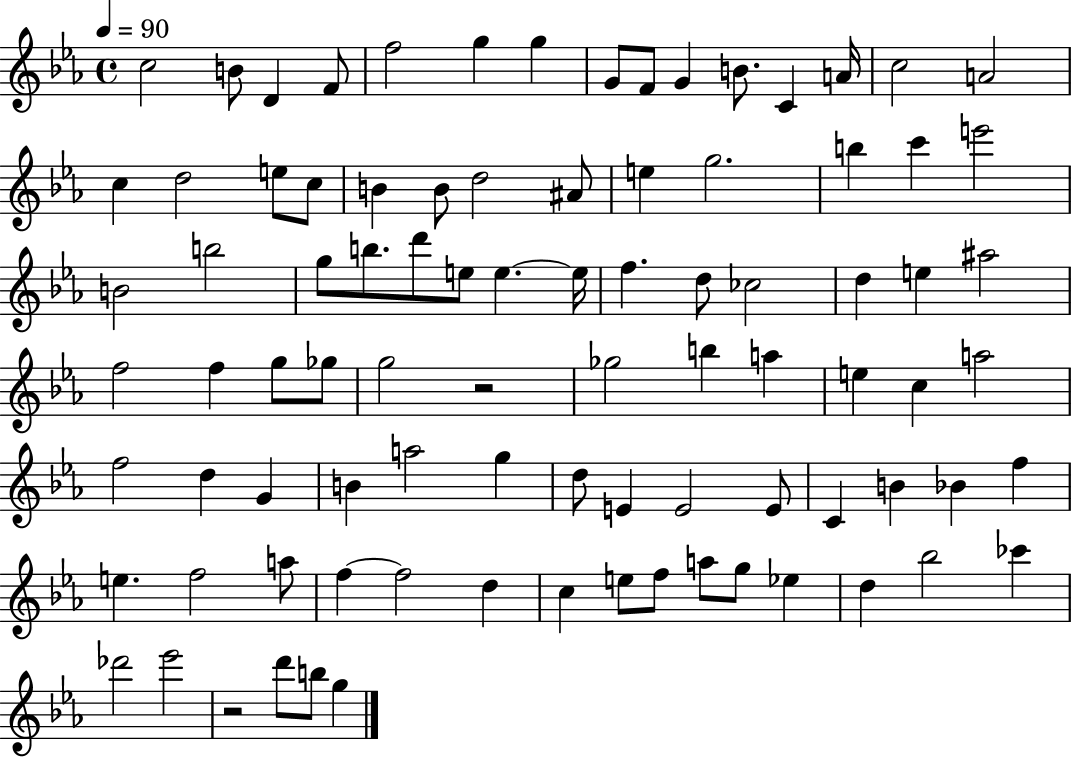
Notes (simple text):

C5/h B4/e D4/q F4/e F5/h G5/q G5/q G4/e F4/e G4/q B4/e. C4/q A4/s C5/h A4/h C5/q D5/h E5/e C5/e B4/q B4/e D5/h A#4/e E5/q G5/h. B5/q C6/q E6/h B4/h B5/h G5/e B5/e. D6/e E5/e E5/q. E5/s F5/q. D5/e Cb5/h D5/q E5/q A#5/h F5/h F5/q G5/e Gb5/e G5/h R/h Gb5/h B5/q A5/q E5/q C5/q A5/h F5/h D5/q G4/q B4/q A5/h G5/q D5/e E4/q E4/h E4/e C4/q B4/q Bb4/q F5/q E5/q. F5/h A5/e F5/q F5/h D5/q C5/q E5/e F5/e A5/e G5/e Eb5/q D5/q Bb5/h Cb6/q Db6/h Eb6/h R/h D6/e B5/e G5/q